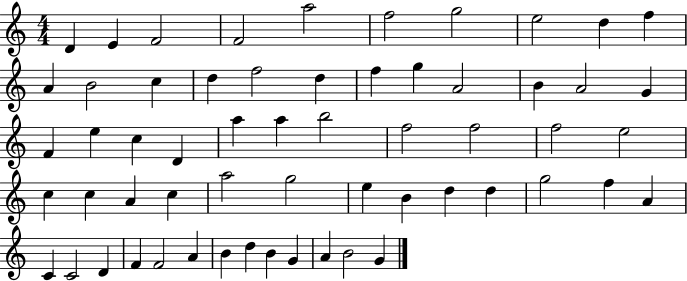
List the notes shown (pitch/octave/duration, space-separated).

D4/q E4/q F4/h F4/h A5/h F5/h G5/h E5/h D5/q F5/q A4/q B4/h C5/q D5/q F5/h D5/q F5/q G5/q A4/h B4/q A4/h G4/q F4/q E5/q C5/q D4/q A5/q A5/q B5/h F5/h F5/h F5/h E5/h C5/q C5/q A4/q C5/q A5/h G5/h E5/q B4/q D5/q D5/q G5/h F5/q A4/q C4/q C4/h D4/q F4/q F4/h A4/q B4/q D5/q B4/q G4/q A4/q B4/h G4/q